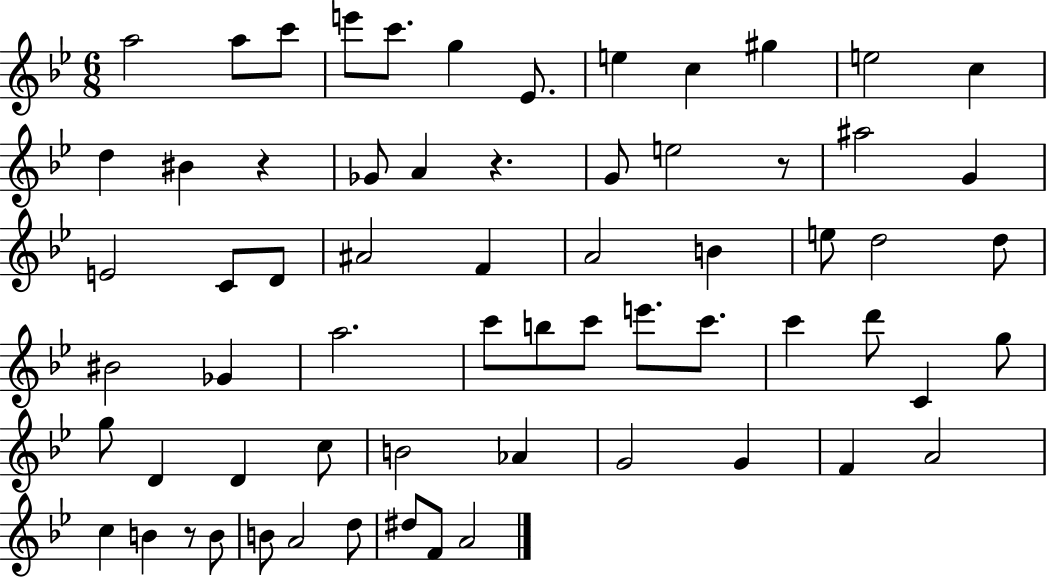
A5/h A5/e C6/e E6/e C6/e. G5/q Eb4/e. E5/q C5/q G#5/q E5/h C5/q D5/q B#4/q R/q Gb4/e A4/q R/q. G4/e E5/h R/e A#5/h G4/q E4/h C4/e D4/e A#4/h F4/q A4/h B4/q E5/e D5/h D5/e B#4/h Gb4/q A5/h. C6/e B5/e C6/e E6/e. C6/e. C6/q D6/e C4/q G5/e G5/e D4/q D4/q C5/e B4/h Ab4/q G4/h G4/q F4/q A4/h C5/q B4/q R/e B4/e B4/e A4/h D5/e D#5/e F4/e A4/h